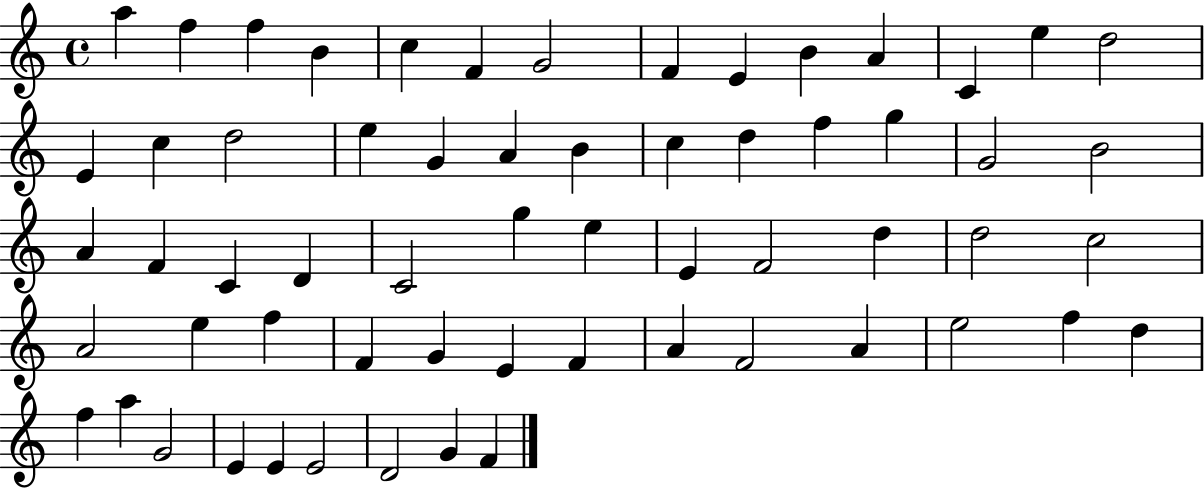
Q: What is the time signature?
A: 4/4